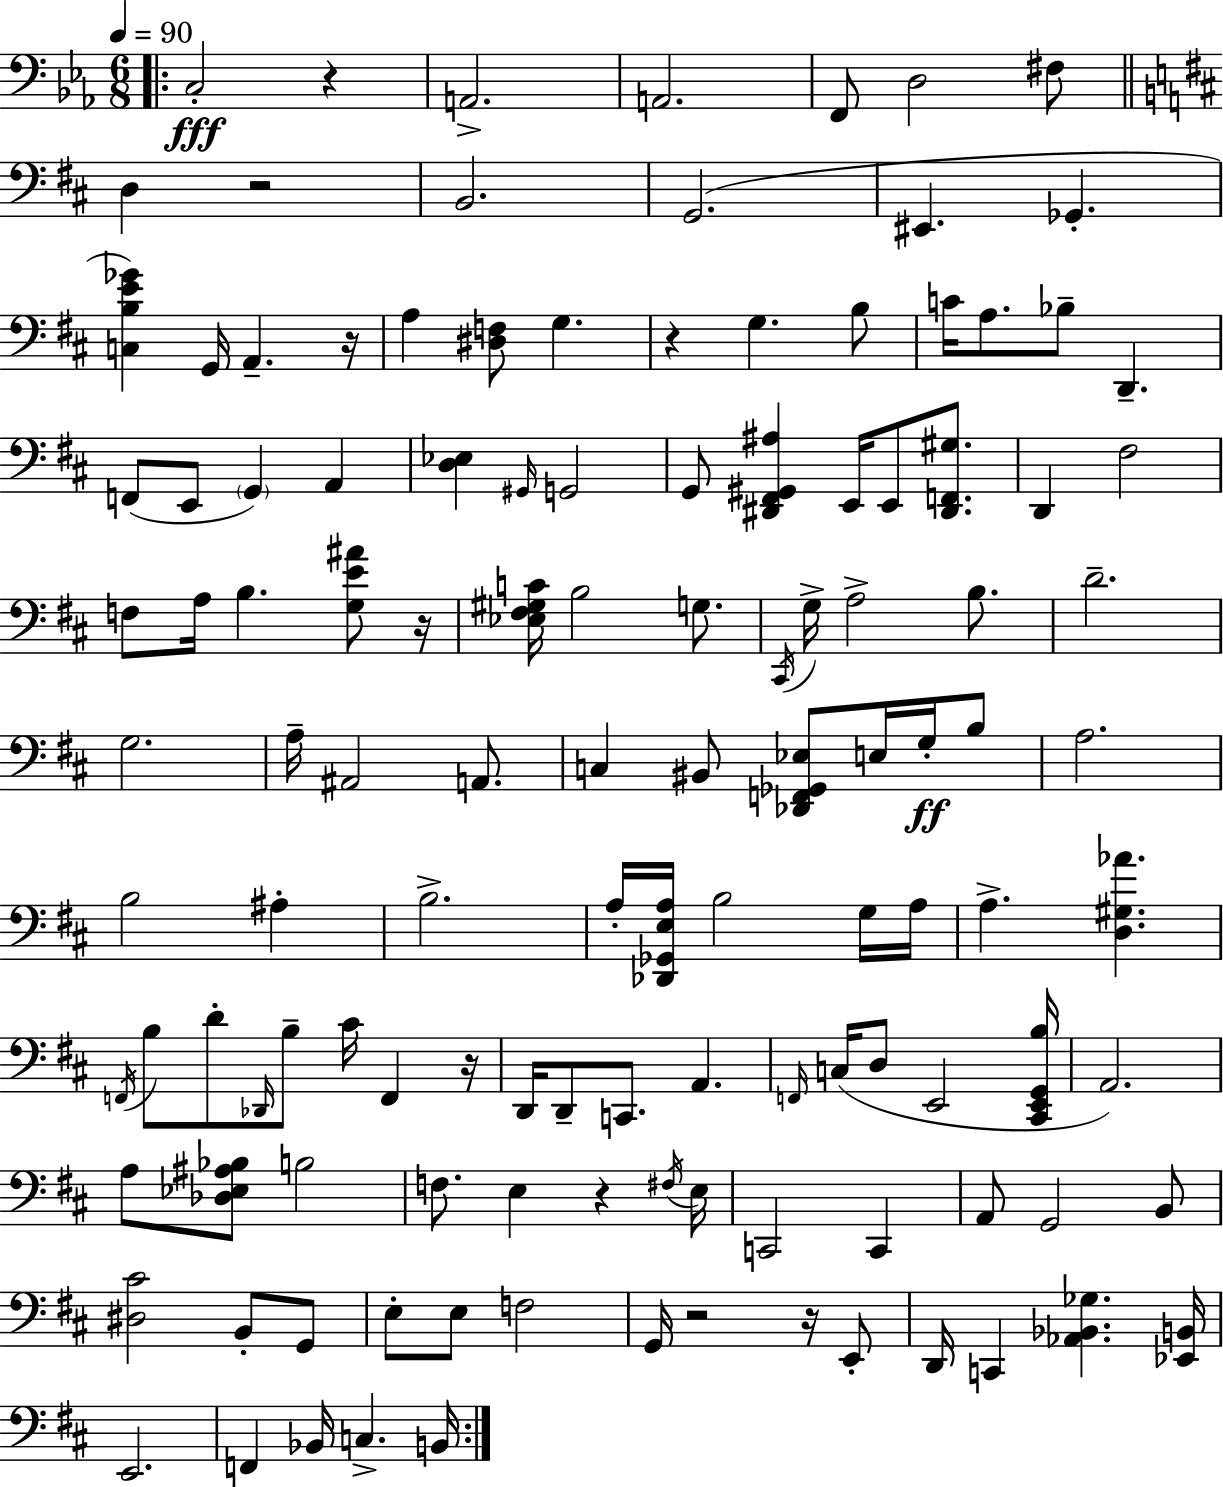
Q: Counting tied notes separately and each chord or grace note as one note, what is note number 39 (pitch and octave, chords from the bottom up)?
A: A3